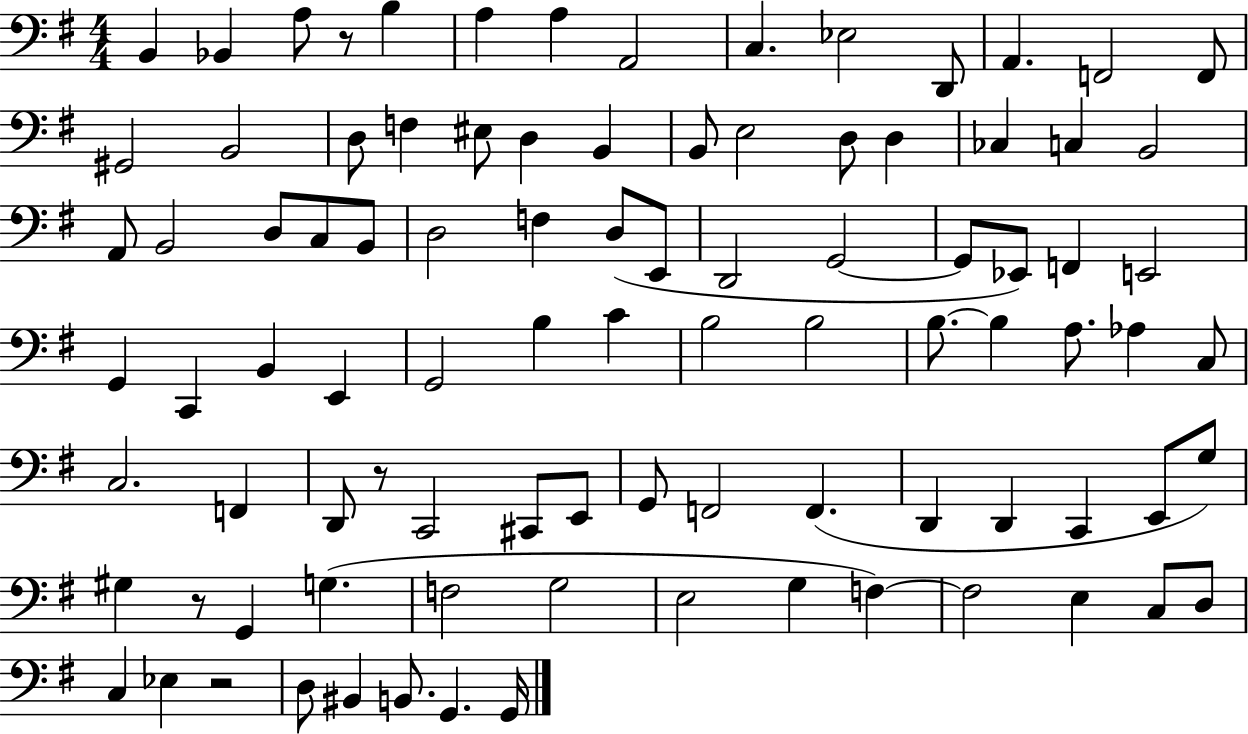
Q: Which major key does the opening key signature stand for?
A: G major